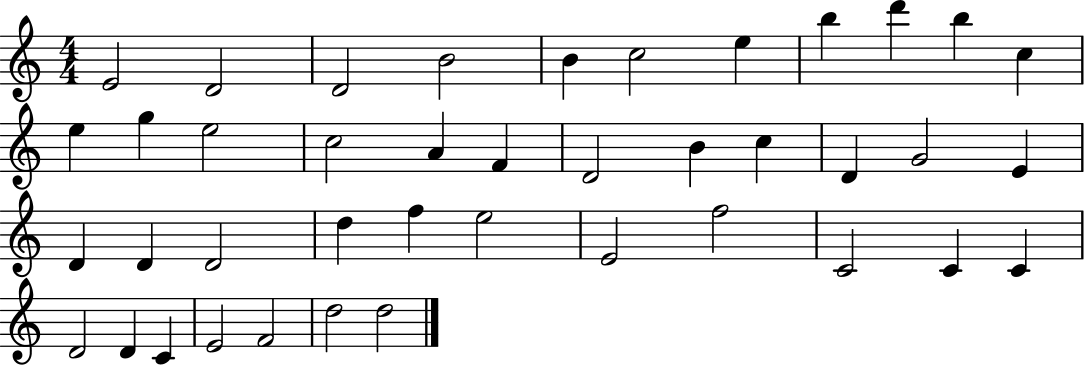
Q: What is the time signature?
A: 4/4